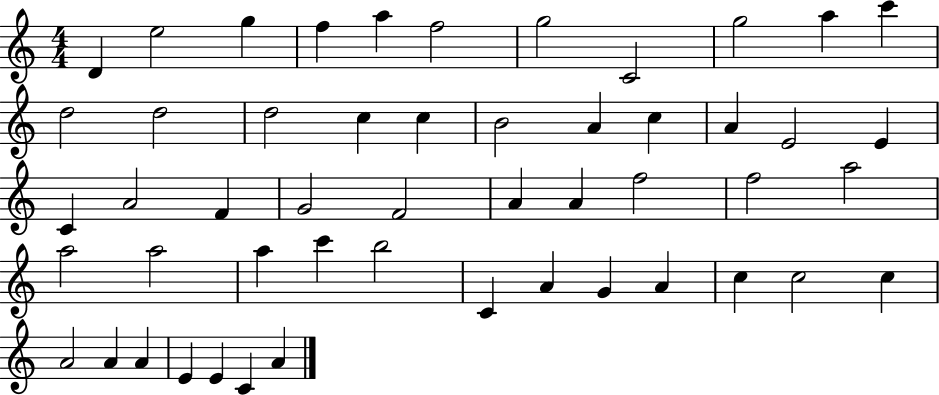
D4/q E5/h G5/q F5/q A5/q F5/h G5/h C4/h G5/h A5/q C6/q D5/h D5/h D5/h C5/q C5/q B4/h A4/q C5/q A4/q E4/h E4/q C4/q A4/h F4/q G4/h F4/h A4/q A4/q F5/h F5/h A5/h A5/h A5/h A5/q C6/q B5/h C4/q A4/q G4/q A4/q C5/q C5/h C5/q A4/h A4/q A4/q E4/q E4/q C4/q A4/q